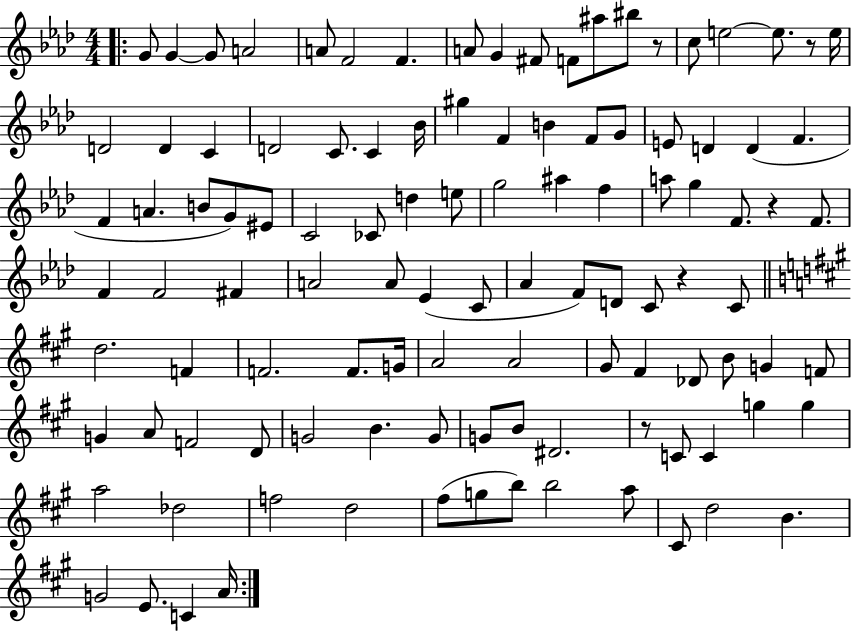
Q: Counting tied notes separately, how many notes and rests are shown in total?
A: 109